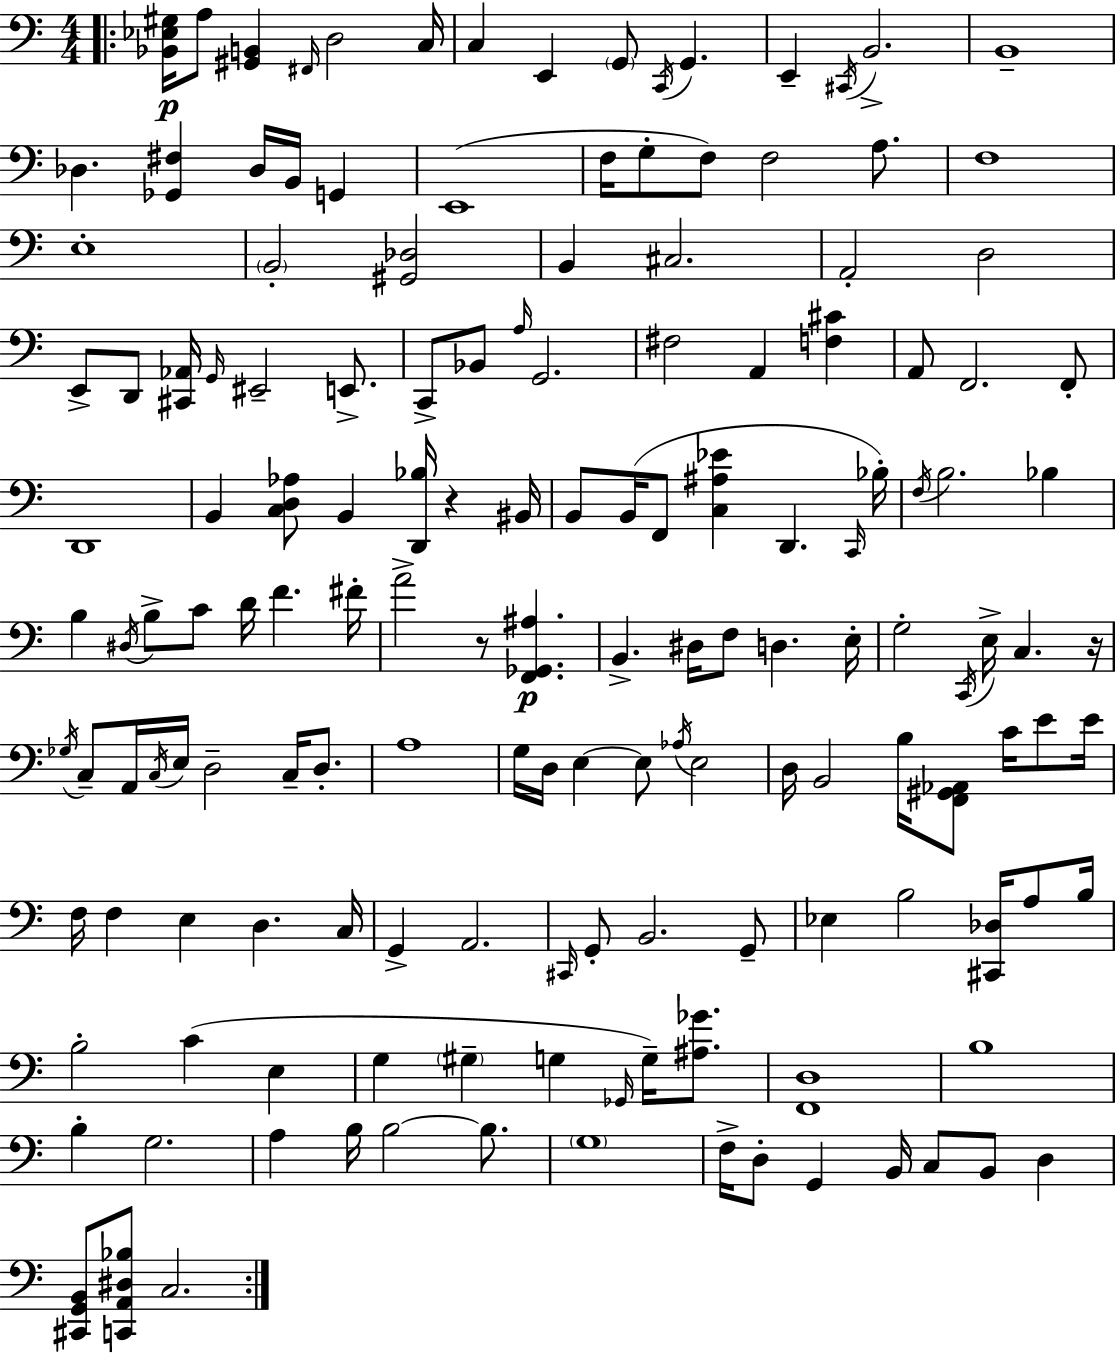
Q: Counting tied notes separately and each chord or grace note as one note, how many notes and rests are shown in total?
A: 153